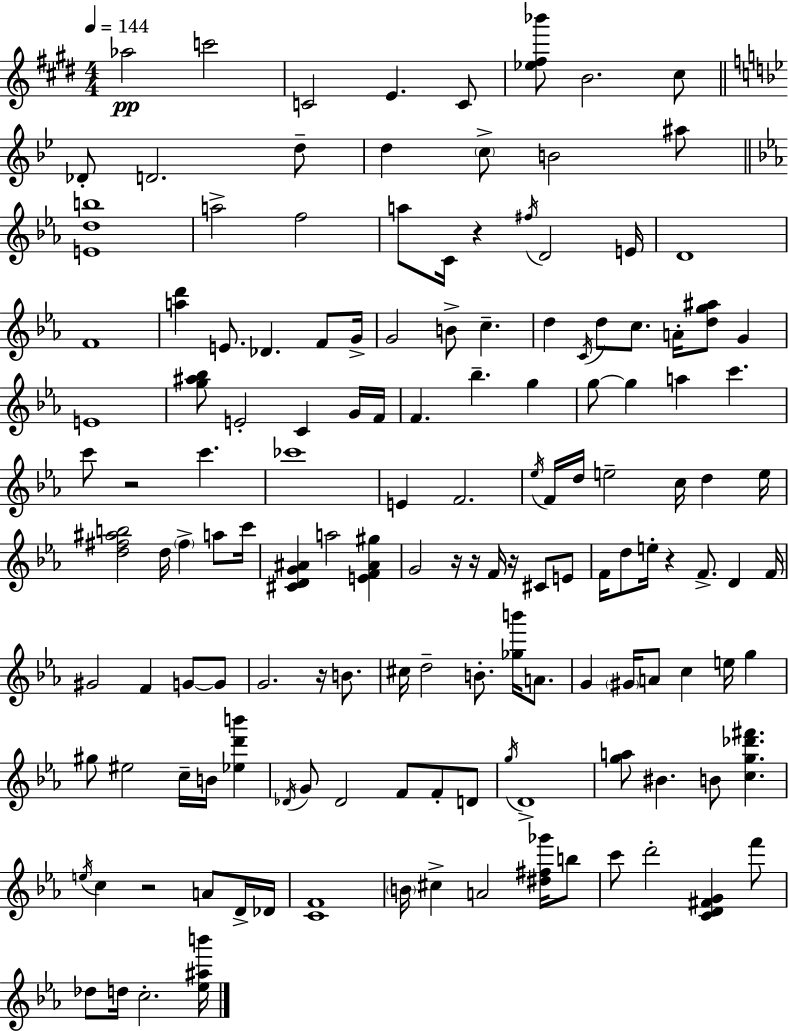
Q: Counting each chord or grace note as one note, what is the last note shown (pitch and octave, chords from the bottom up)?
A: [Eb5,A#5,B6]